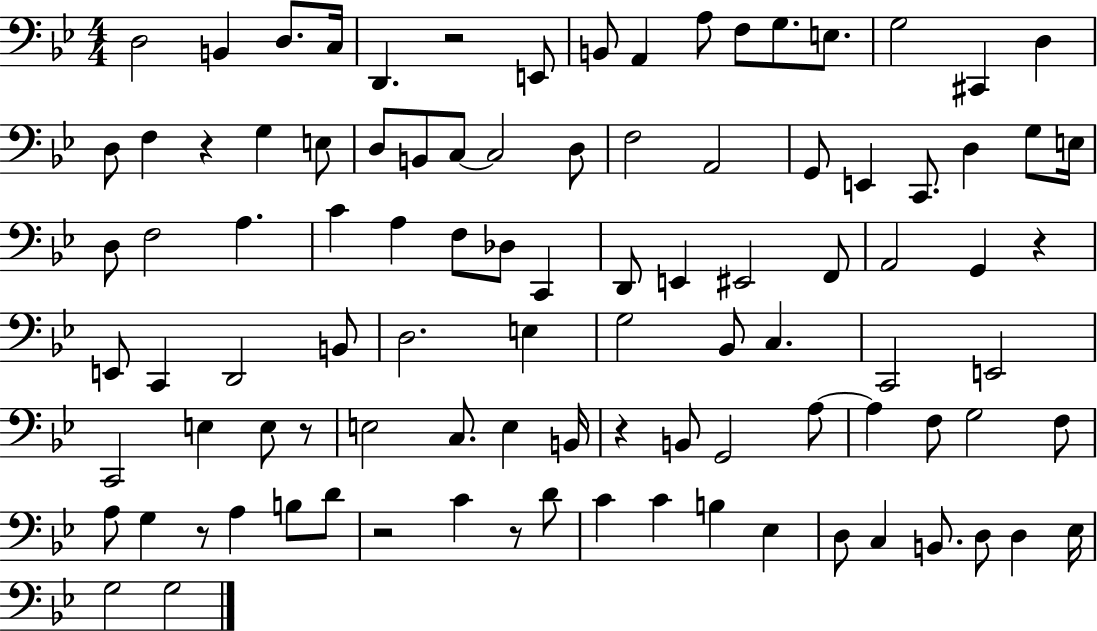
{
  \clef bass
  \numericTimeSignature
  \time 4/4
  \key bes \major
  d2 b,4 d8. c16 | d,4. r2 e,8 | b,8 a,4 a8 f8 g8. e8. | g2 cis,4 d4 | \break d8 f4 r4 g4 e8 | d8 b,8 c8~ c2 d8 | f2 a,2 | g,8 e,4 c,8. d4 g8 e16 | \break d8 f2 a4. | c'4 a4 f8 des8 c,4 | d,8 e,4 eis,2 f,8 | a,2 g,4 r4 | \break e,8 c,4 d,2 b,8 | d2. e4 | g2 bes,8 c4. | c,2 e,2 | \break c,2 e4 e8 r8 | e2 c8. e4 b,16 | r4 b,8 g,2 a8~ | a4 f8 g2 f8 | \break a8 g4 r8 a4 b8 d'8 | r2 c'4 r8 d'8 | c'4 c'4 b4 ees4 | d8 c4 b,8. d8 d4 ees16 | \break g2 g2 | \bar "|."
}